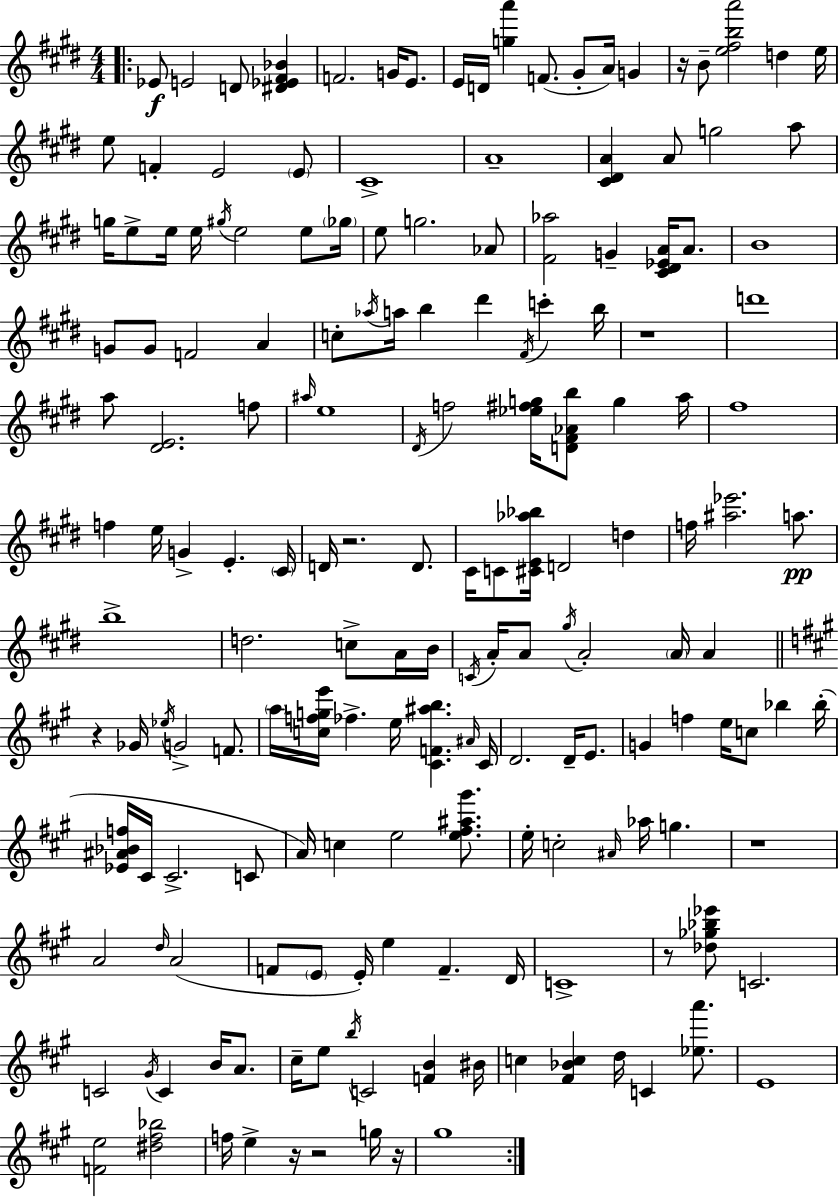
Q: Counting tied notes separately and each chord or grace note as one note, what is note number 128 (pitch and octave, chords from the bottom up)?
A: Ab5